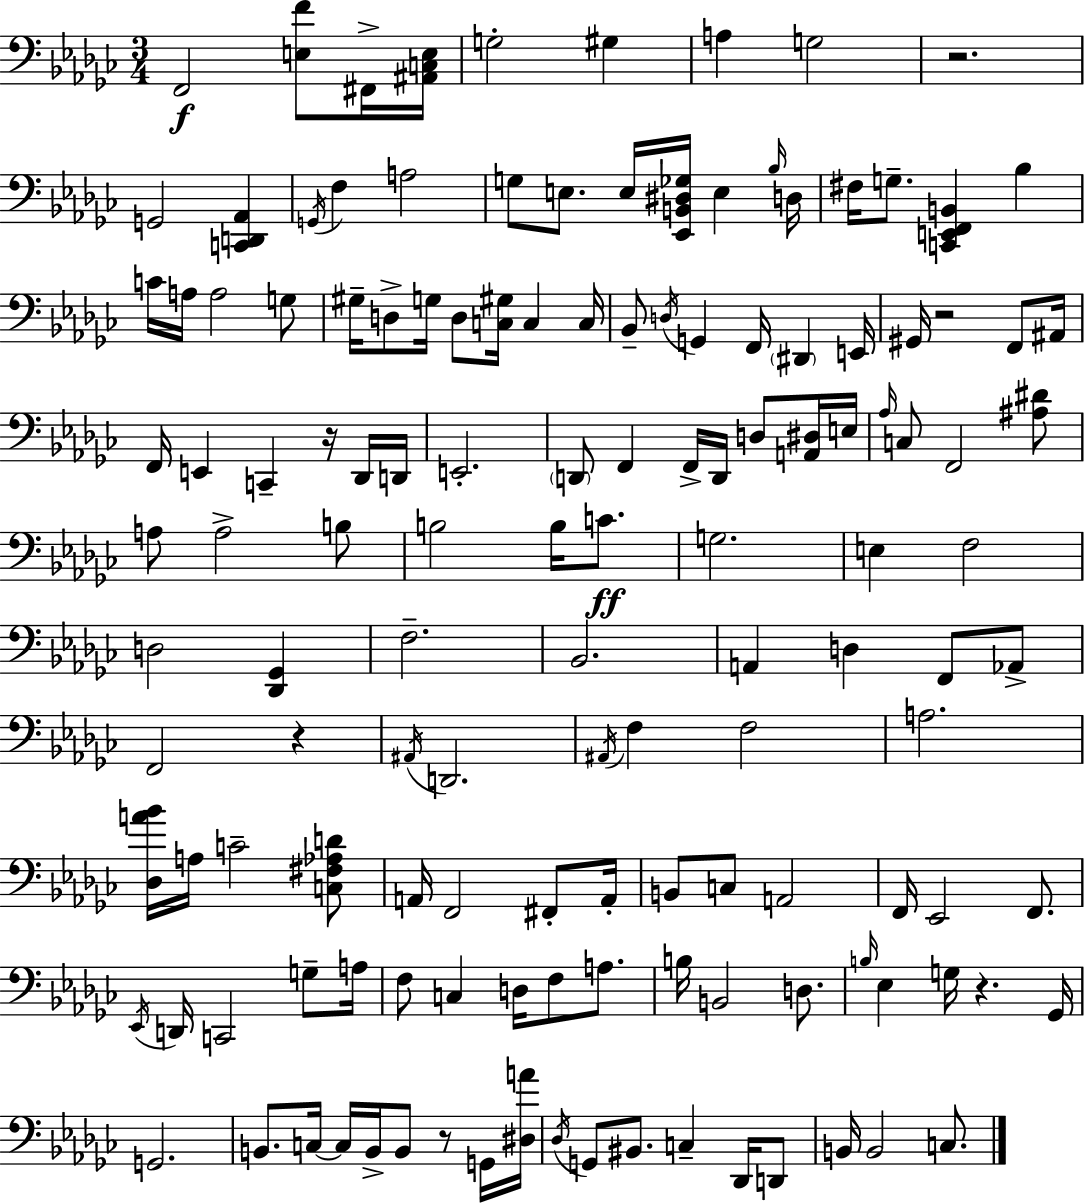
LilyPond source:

{
  \clef bass
  \numericTimeSignature
  \time 3/4
  \key ees \minor
  f,2\f <e f'>8 fis,16-> <ais, c e>16 | g2-. gis4 | a4 g2 | r2. | \break g,2 <c, d, aes,>4 | \acciaccatura { g,16 } f4 a2 | g8 e8. e16 <ees, b, dis ges>16 e4 \grace { bes16 } d16 | fis16 g8.-- <c, e, f, b,>4 bes4 | \break c'16 a16 a2 g8 | gis16-- d8-> g16 d8 <c gis>16 c4 c16 | bes,8-- \acciaccatura { d16 } g,4 f,16 \parenthesize dis,4 e,16 | gis,16 r2 f,8 ais,16 | \break f,16 e,4 c,4-- r16 des,16 d,16 | e,2.-. | \parenthesize d,8 f,4 f,16-> d,16 d8 <a, dis>16 e16 | \grace { aes16 } c8 f,2 <ais dis'>8 | \break a8 a2-> b8 | b2 b16 c'8.\ff | g2. | e4 f2 | \break d2 <des, ges,>4 | f2.-- | bes,2. | a,4 d4 f,8 aes,8-> | \break f,2 r4 | \acciaccatura { ais,16 } d,2. | \acciaccatura { ais,16 } f4 f2 | a2. | \break <des a' bes'>16 a16 c'2-- <c fis aes d'>8 | a,16 f,2 fis,8-. a,16-. | b,8 c8 a,2 | f,16 ees,2 f,8. | \break \acciaccatura { ees,16 } d,16 c,2 g8-- a16 | f8 c4 d16 f8 a8. | b16 b,2 d8. | \grace { b16 } ees4 g16 r4. ges,16 | \break g,2. | b,8. c16~ c16 b,16-> b,8 r8 g,16 <dis a'>16 | \acciaccatura { des16 } g,8 bis,8. c4-- des,16 d,8 | b,16 b,2 c8. | \break \bar "|."
}